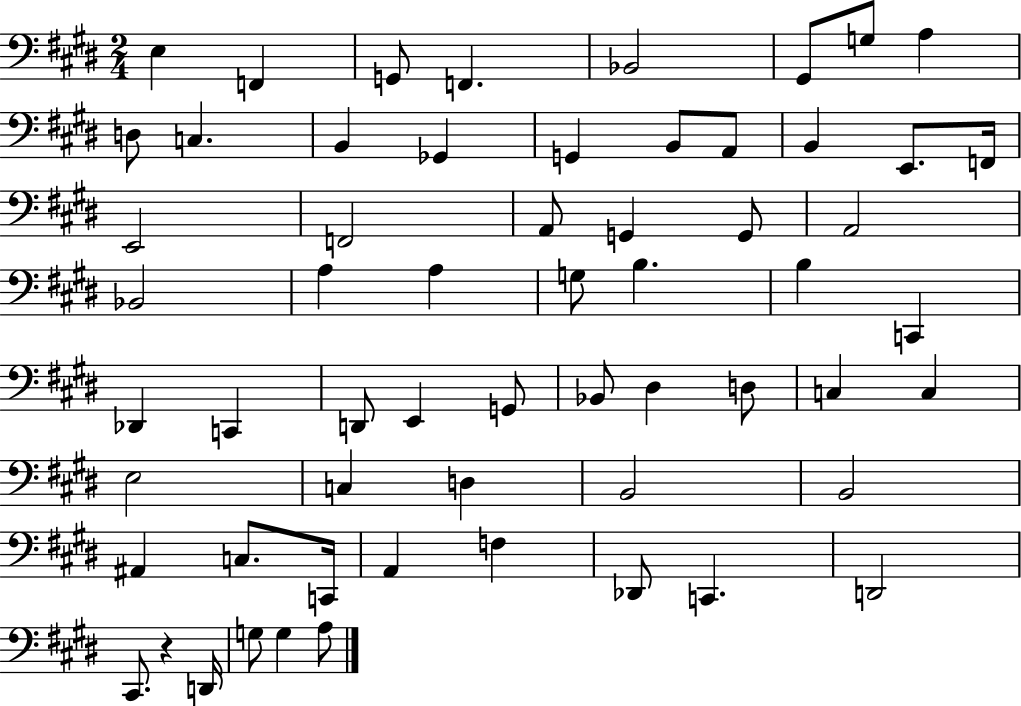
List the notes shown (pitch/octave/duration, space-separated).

E3/q F2/q G2/e F2/q. Bb2/h G#2/e G3/e A3/q D3/e C3/q. B2/q Gb2/q G2/q B2/e A2/e B2/q E2/e. F2/s E2/h F2/h A2/e G2/q G2/e A2/h Bb2/h A3/q A3/q G3/e B3/q. B3/q C2/q Db2/q C2/q D2/e E2/q G2/e Bb2/e D#3/q D3/e C3/q C3/q E3/h C3/q D3/q B2/h B2/h A#2/q C3/e. C2/s A2/q F3/q Db2/e C2/q. D2/h C#2/e. R/q D2/s G3/e G3/q A3/e